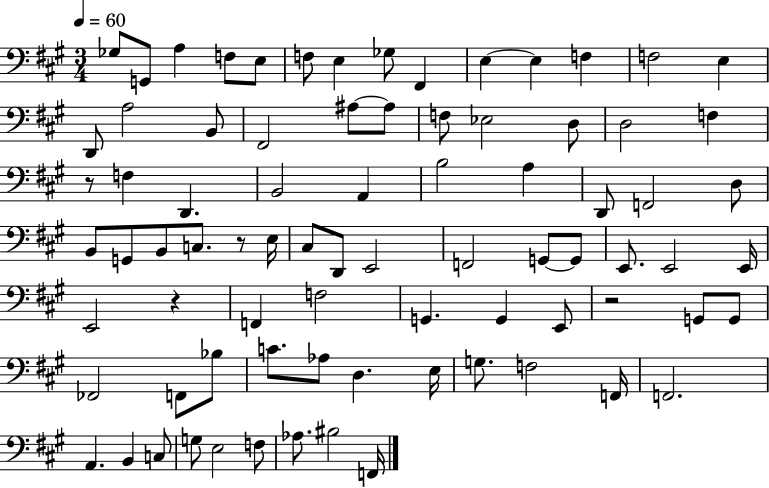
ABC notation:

X:1
T:
M:3/4
L:1/8
Q:1/4=60
K:A clef=bass
_G, =G,, A,2 =F, E, | =F, E,2 _G, ^F,,2 | E,2- E,2 =F,2 | =F,4 E,2 |
D,, A,4 B,, | F,,4 ^A,- ^A, | =F, _E,4 D, | D,4 =F,2 |
z =F,2 D,,3 | B,,4 A,,2 | B,4 A,2 | D,, =F,,4 D, |
B,, =G,, B,, =C,3/2 z E,/2 | C, D,, E,,4 | =F,,4 =G,,- =G,, | E,,3/2 E,,4 E,,/2 |
E,,4 z2 | =F,,2 =F,4 | =G,,3 =G,,2 E,, | z4 =G,, =G,, |
_F,,4 =F,, _B, | =C3/2 _A, D,3 E,/2 | =G,3/2 =F,4 =F,,/2 | =F,,6 |
A,,3 B,,2 =C, | =G, E,4 =F, | _A,3/2 ^B,4 =F,,/2 |]